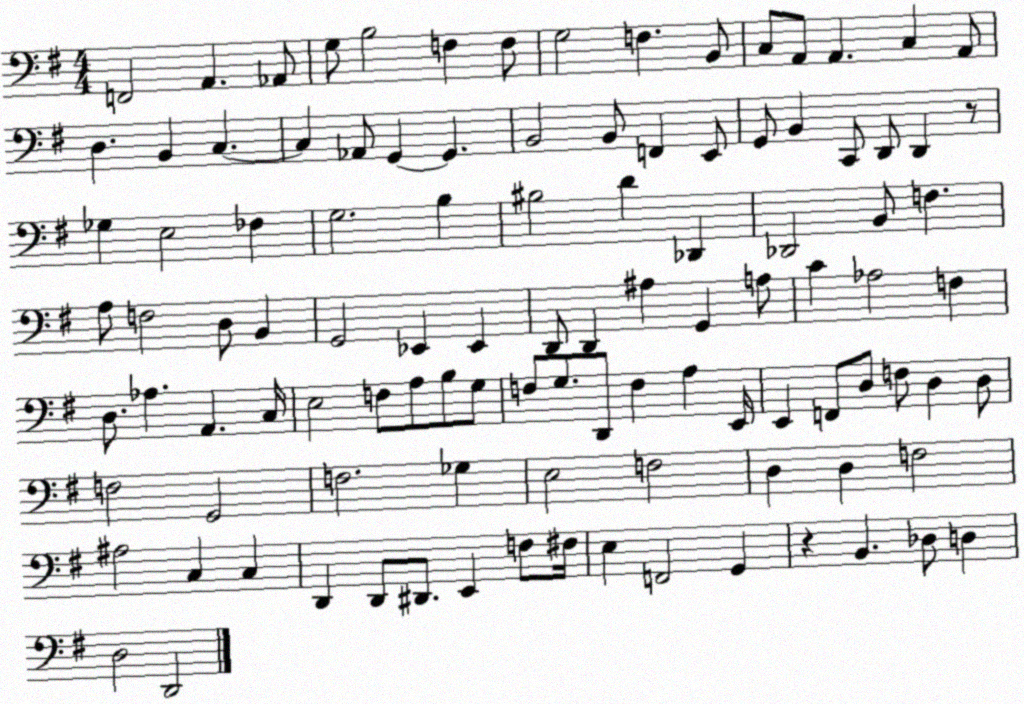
X:1
T:
M:4/4
L:1/8
K:G clef=bass
=F,,4 A,,3 _A,, | G, B,4 =F,2 =F, | G,4 =F,3 B,, | C, A,, A,,3 C,2 A,, |
D,3 B,,2 C,3- | C,2 _A,, G,,2- G,,3 | B,,4 B,, =F,,2 E,, | G,, B,,2 C,, D,, D,,2 z |
_G,2 E,4 _F,2 | G,6 B,2 | ^B,4 D2 _D,,2 | _D,,4 B,, =F,3 |
A, =F,4 D, B,,2 | G,,4 _E,,2 _E,,2 | D,, D,,2 ^A,2 G,,2 =A, | C2 _A,4 =F,2 |
D,3/2 _A,3 =A,,3 C,/2 | E,4 =F, A, B, G, | =F, G,3/2 D,, =F,2 A,2 E,,/2 | E,,2 =F,, D, =F, D,2 D, |
=F,4 G,,4 | =F,6 _G,2 | E,4 =F,4 | D,2 D,2 =F,4 |
^A,4 C,2 C,2 | D,,2 D,, ^D,,3/2 E,,2 =F, ^F,/2 | E,2 =F,,4 G,,2 | z2 B,,3 _D, =D,2 |
D,4 D,,4 |]